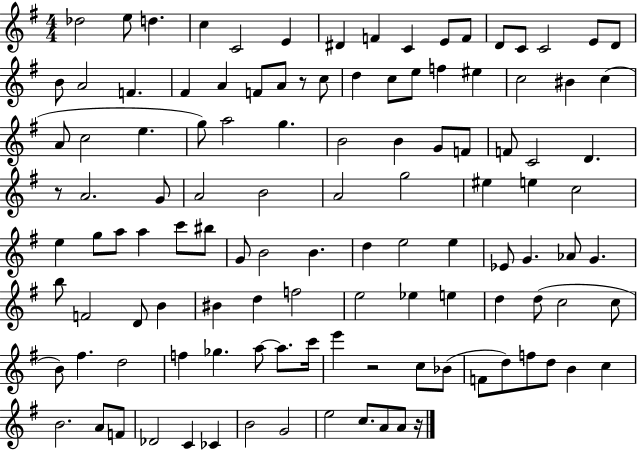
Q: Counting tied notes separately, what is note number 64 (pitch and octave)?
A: D5